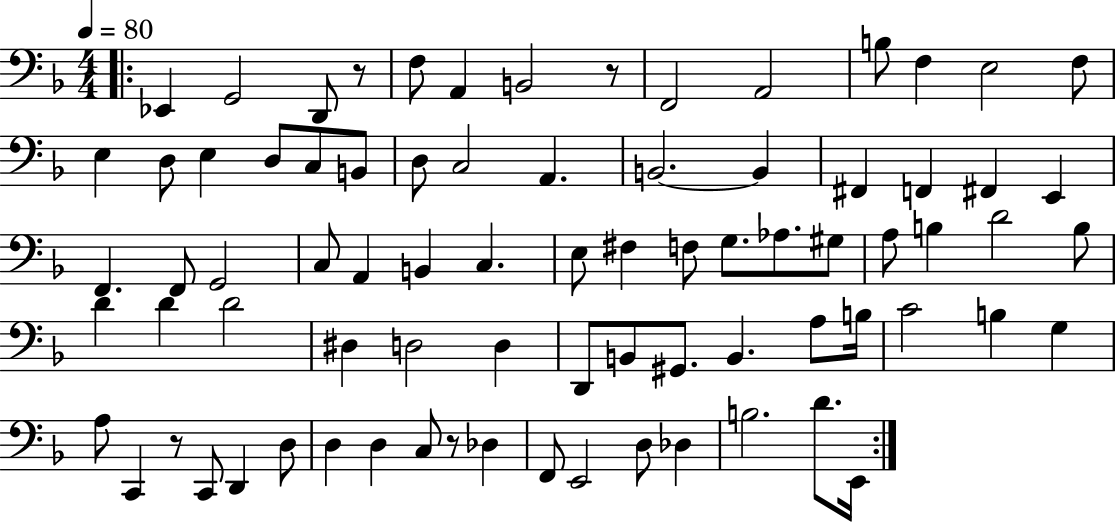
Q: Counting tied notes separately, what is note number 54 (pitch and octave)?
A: B2